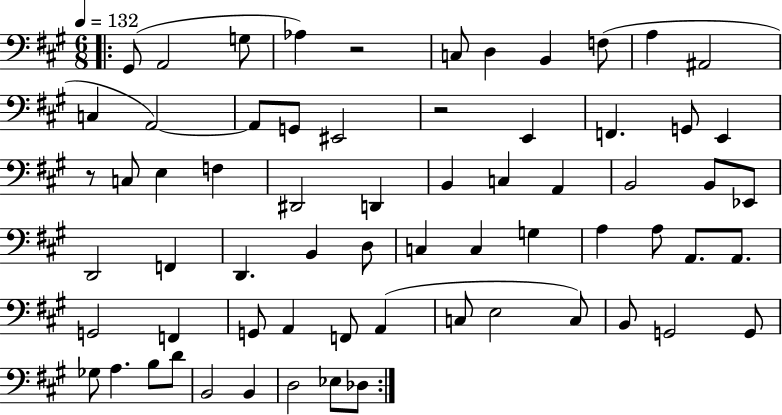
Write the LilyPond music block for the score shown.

{
  \clef bass
  \numericTimeSignature
  \time 6/8
  \key a \major
  \tempo 4 = 132
  \repeat volta 2 { \bar ".|:" gis,8( a,2 g8 | aes4) r2 | c8 d4 b,4 f8( | a4 ais,2 | \break c4 a,2~) | a,8 g,8 eis,2 | r2 e,4 | f,4. g,8 e,4 | \break r8 c8 e4 f4 | dis,2 d,4 | b,4 c4 a,4 | b,2 b,8 ees,8 | \break d,2 f,4 | d,4. b,4 d8 | c4 c4 g4 | a4 a8 a,8. a,8. | \break g,2 f,4 | g,8 a,4 f,8 a,4( | c8 e2 c8) | b,8 g,2 g,8 | \break ges8 a4. b8 d'8 | b,2 b,4 | d2 ees8 des8 | }
}